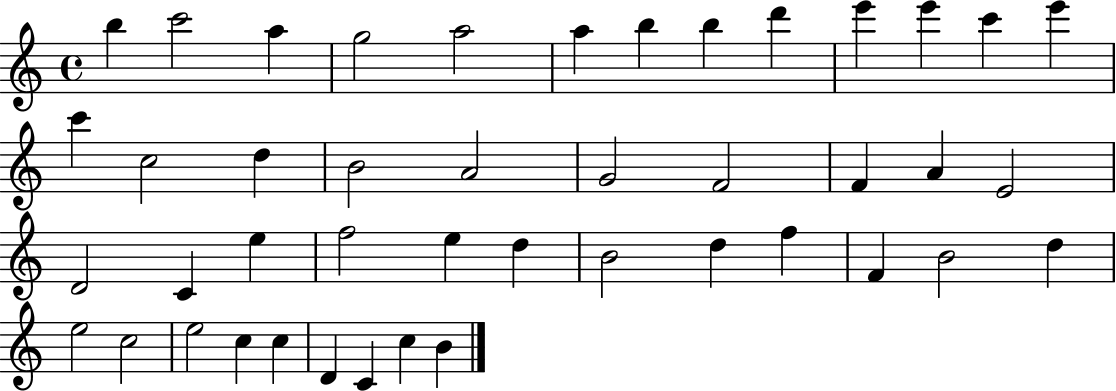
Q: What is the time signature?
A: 4/4